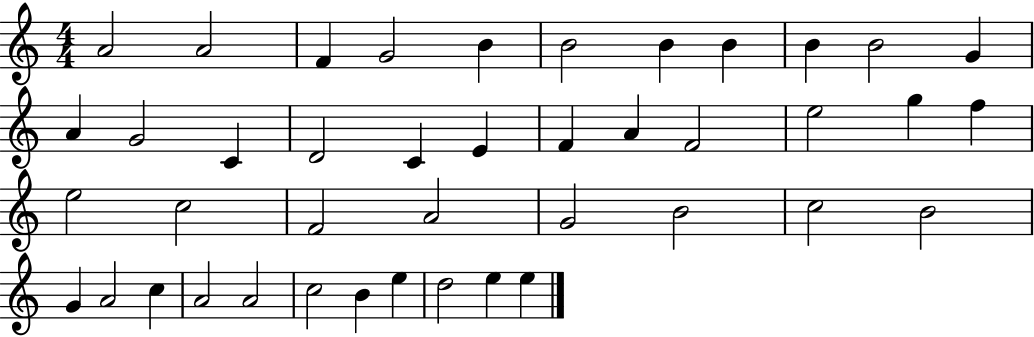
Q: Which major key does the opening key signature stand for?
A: C major